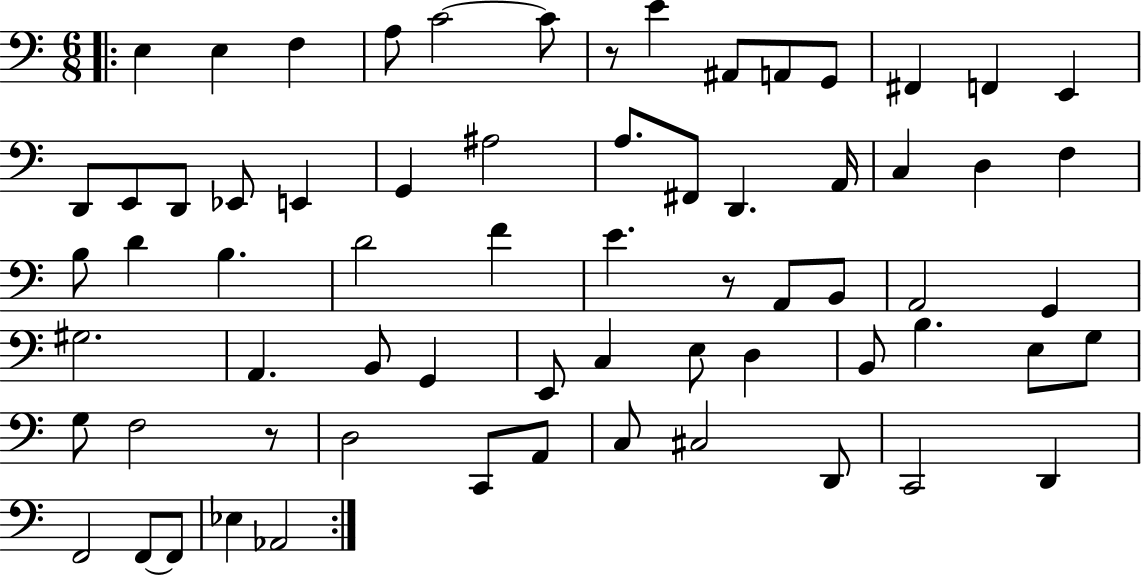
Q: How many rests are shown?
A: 3